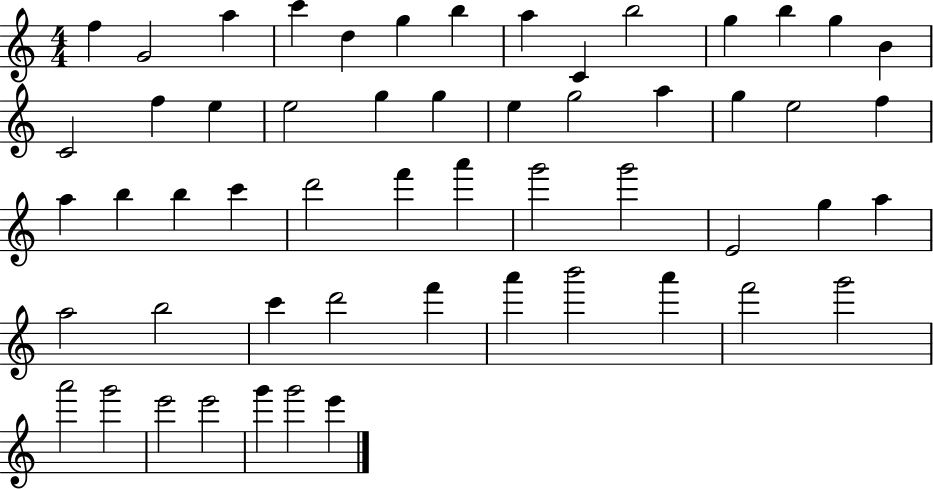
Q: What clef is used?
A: treble